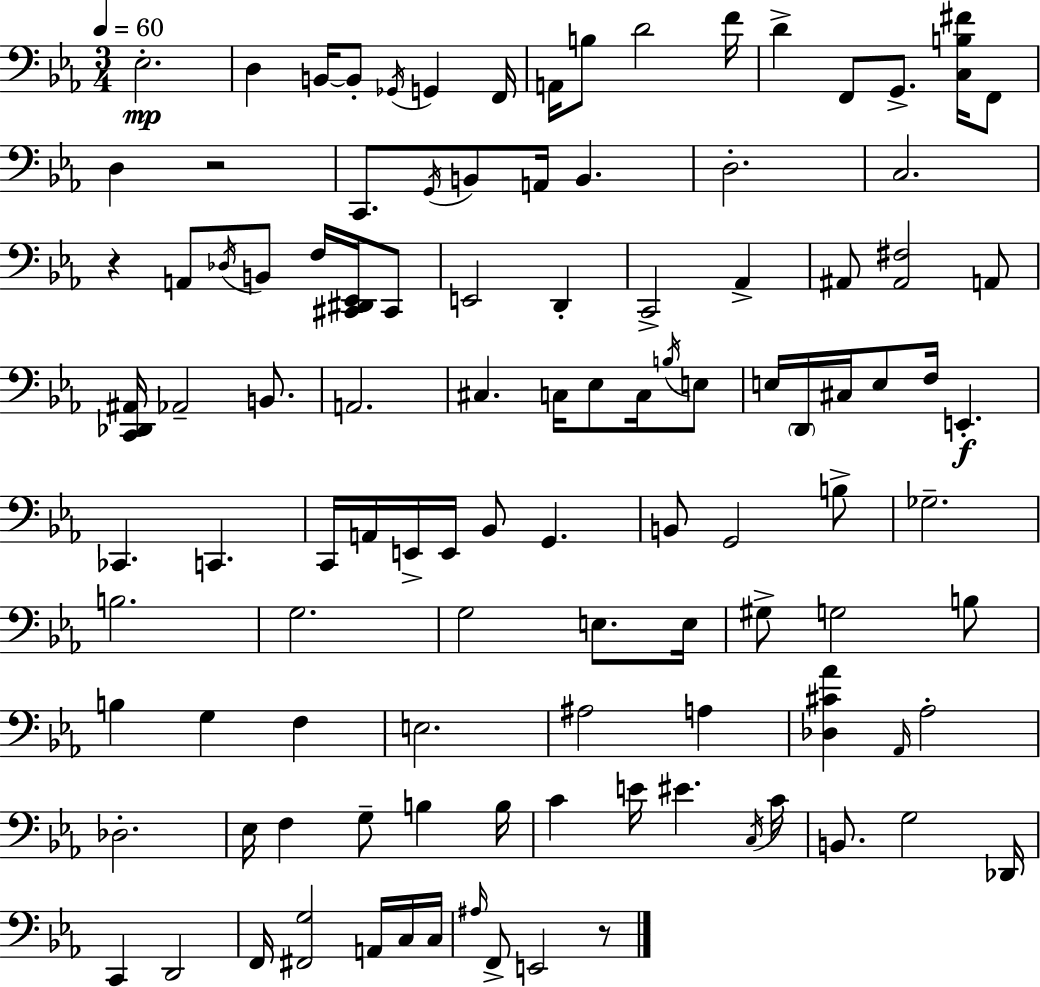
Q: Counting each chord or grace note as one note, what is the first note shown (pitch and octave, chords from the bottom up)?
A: Eb3